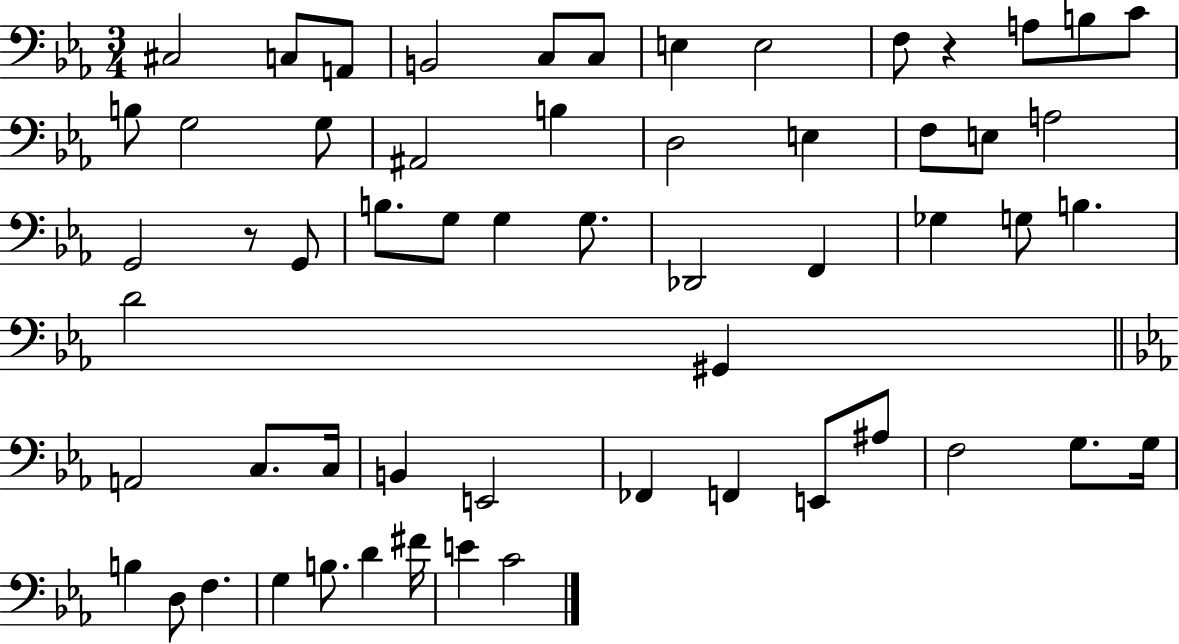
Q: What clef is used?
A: bass